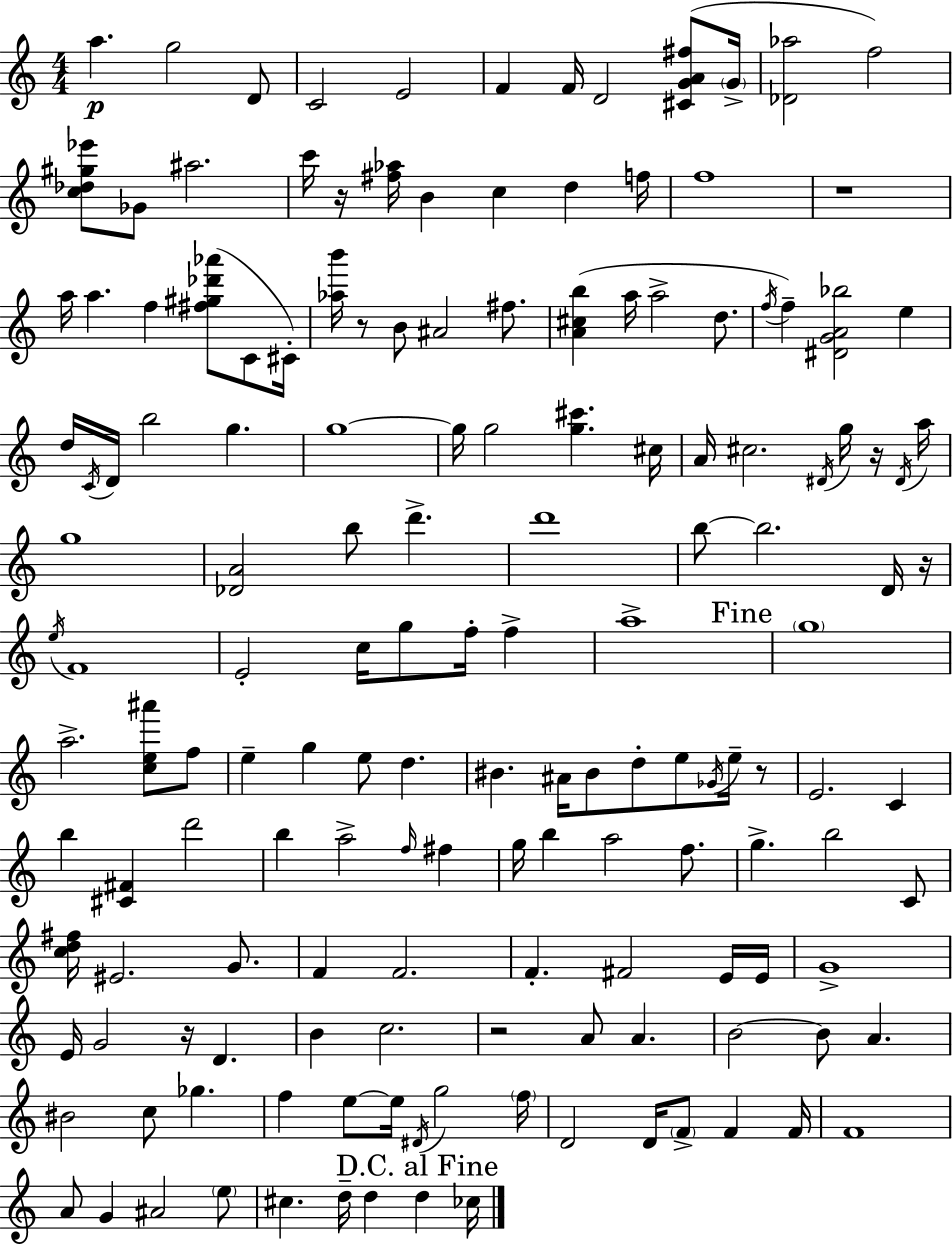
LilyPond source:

{
  \clef treble
  \numericTimeSignature
  \time 4/4
  \key a \minor
  a''4.\p g''2 d'8 | c'2 e'2 | f'4 f'16 d'2 <cis' g' a' fis''>8( \parenthesize g'16-> | <des' aes''>2 f''2) | \break <c'' des'' gis'' ees'''>8 ges'8 ais''2. | c'''16 r16 <fis'' aes''>16 b'4 c''4 d''4 f''16 | f''1 | r1 | \break a''16 a''4. f''4 <fis'' gis'' des''' aes'''>8( c'8 cis'16-.) | <aes'' b'''>16 r8 b'8 ais'2 fis''8. | <a' cis'' b''>4( a''16 a''2-> d''8. | \acciaccatura { f''16 } f''4--) <dis' g' a' bes''>2 e''4 | \break d''16 \acciaccatura { c'16 } d'16 b''2 g''4. | g''1~ | g''16 g''2 <g'' cis'''>4. cis''16 | a'16 cis''2. \acciaccatura { dis'16 } g''16 r16 \acciaccatura { dis'16 } a''16 | \break g''1 | <des' a'>2 b''8 d'''4.-> | d'''1 | b''8~ b''2. d'16 r16 | \break \acciaccatura { e''16 } f'1 | e'2-. c''16 g''8 f''16-. f''4-> | a''1-> | \once \override Score.RehearsalMark.break-visibility = #begin-of-line-invisible \once \override Score.RehearsalMark.self-alignment-X = #RIGHT \mark "Fine" \parenthesize g''1 | \break a''2.-> <c'' e'' ais'''>8 f''8 | e''4-- g''4 e''8 d''4. | bis'4. ais'16 bis'8 d''8-. e''8 \acciaccatura { ges'16 } e''16-- r8 | e'2. c'4 | \break b''4 <cis' fis'>4 d'''2 | b''4 a''2-> \grace { f''16 } fis''4 | g''16 b''4 a''2 f''8. | g''4.-> b''2 c'8 | \break <c'' d'' fis''>16 eis'2. g'8. | f'4 f'2. | f'4.-. fis'2 e'16 e'16 | g'1-> | \break e'16 g'2 r16 d'4. | b'4 c''2. | r2 a'8 a'4. | b'2~ b'8 a'4. | \break bis'2 c''8 ges''4. | f''4 e''8~ e''16 \acciaccatura { dis'16 } g''2 \parenthesize f''16 | d'2 d'16 \parenthesize f'8-> f'4 f'16 | f'1 | \break a'8 g'4 ais'2 \parenthesize e''8 | cis''4. d''16-- d''4 d''4 ces''16 | \once \override Score.RehearsalMark.break-visibility = #begin-of-line-invisible \once \override Score.RehearsalMark.self-alignment-X = #RIGHT \mark "D.C. al Fine" \bar "|."
}